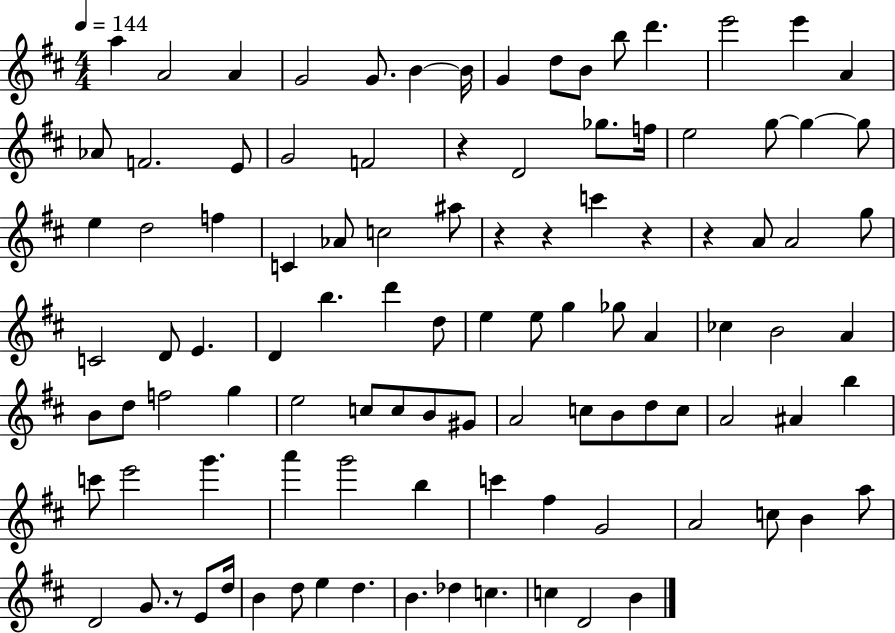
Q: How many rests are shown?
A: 6